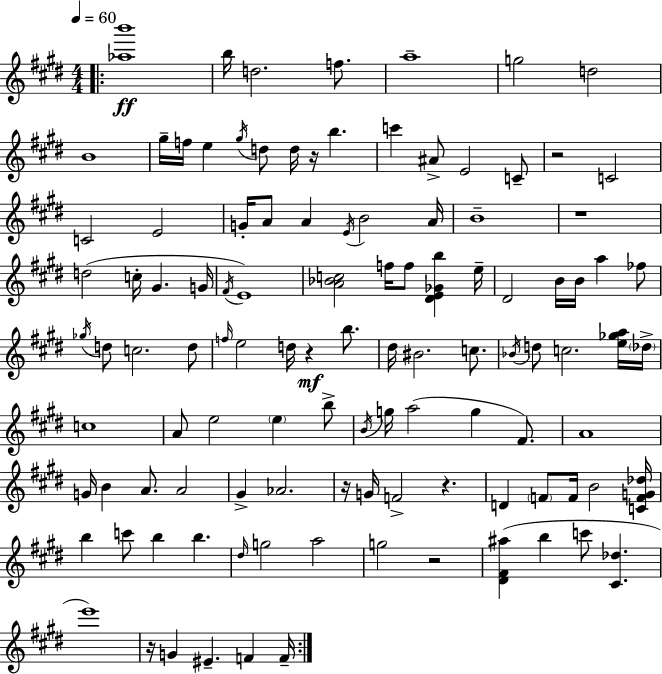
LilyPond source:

{
  \clef treble
  \numericTimeSignature
  \time 4/4
  \key e \major
  \tempo 4 = 60
  \repeat volta 2 { \bar ".|:" <aes'' b'''>1\ff | b''16 d''2. f''8. | a''1-- | g''2 d''2 | \break b'1 | gis''16-- f''16 e''4 \acciaccatura { gis''16 } d''8 d''16 r16 b''4. | c'''4 ais'8-> e'2 c'8-- | r2 c'2 | \break c'2 e'2 | g'16-. a'8 a'4 \acciaccatura { e'16 } b'2 a'16 | b'1-- | r1 | \break d''2( c''16-. gis'4. g'16 | \acciaccatura { fis'16 }) e'1 | <a' bes' c''>2 f''16 f''8 <dis' e' ges' b''>4 e''16-- | dis'2 b'16 b'16 a''4 fes''8 | \break \acciaccatura { ges''16 } d''8 c''2. d''8 | \grace { f''16 } e''2 d''16 r4\mf b''8. | dis''16 bis'2. c''8. | \acciaccatura { bes'16 } d''8 c''2. <e'' ges'' a''>16 \parenthesize des''16-> | \break c''1 | a'8 e''2 \parenthesize e''4 b''8-> | \acciaccatura { b'16 } g''16 a''2( g''4 fis'8.) | a'1 | \break g'16 b'4 a'8. a'2 | gis'4-> aes'2. | r16 g'16 f'2-> r4. | d'4 \parenthesize f'8 f'16 b'2 <c' f' g' des''>16 | \break b''4 c'''8 b''4 b''4. | \grace { dis''16 } g''2 a''2 | g''2 r2 | <dis' fis' ais''>4( b''4 c'''8 <cis' des''>4. | \break e'''1) | r16 g'4 eis'4.-- f'4 f'16-- | }
}